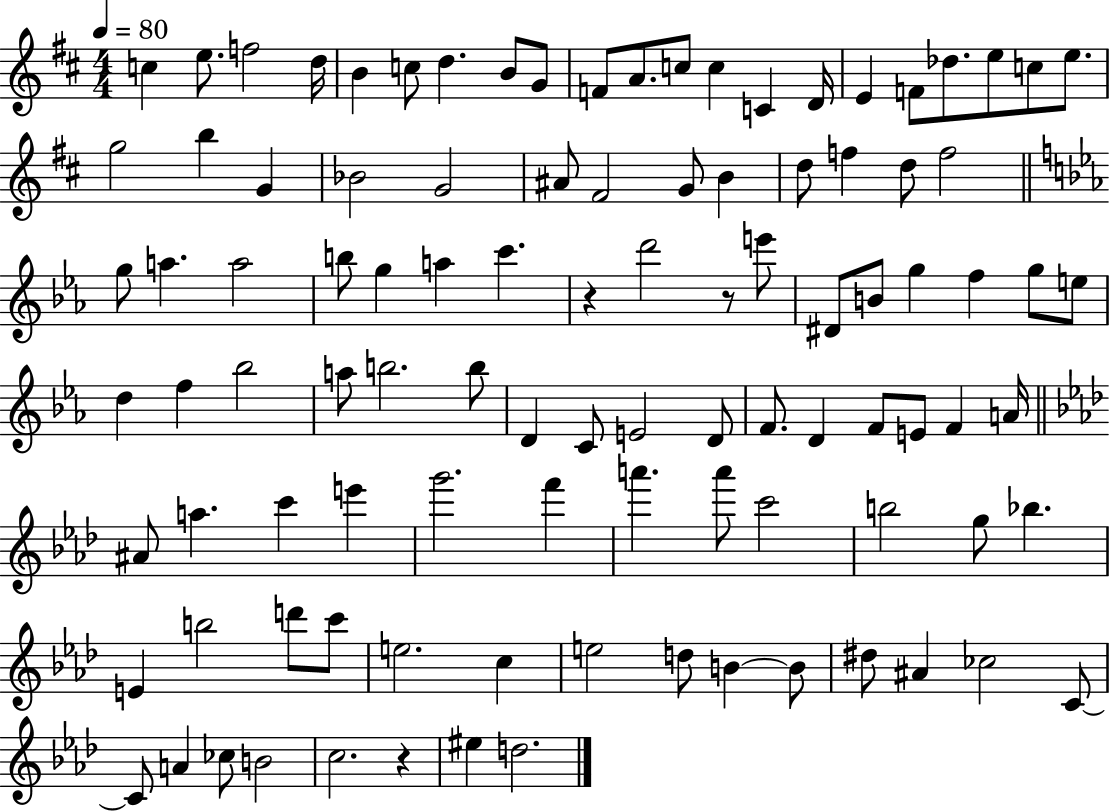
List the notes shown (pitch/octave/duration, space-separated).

C5/q E5/e. F5/h D5/s B4/q C5/e D5/q. B4/e G4/e F4/e A4/e. C5/e C5/q C4/q D4/s E4/q F4/e Db5/e. E5/e C5/e E5/e. G5/h B5/q G4/q Bb4/h G4/h A#4/e F#4/h G4/e B4/q D5/e F5/q D5/e F5/h G5/e A5/q. A5/h B5/e G5/q A5/q C6/q. R/q D6/h R/e E6/e D#4/e B4/e G5/q F5/q G5/e E5/e D5/q F5/q Bb5/h A5/e B5/h. B5/e D4/q C4/e E4/h D4/e F4/e. D4/q F4/e E4/e F4/q A4/s A#4/e A5/q. C6/q E6/q G6/h. F6/q A6/q. A6/e C6/h B5/h G5/e Bb5/q. E4/q B5/h D6/e C6/e E5/h. C5/q E5/h D5/e B4/q B4/e D#5/e A#4/q Cb5/h C4/e C4/e A4/q Cb5/e B4/h C5/h. R/q E#5/q D5/h.